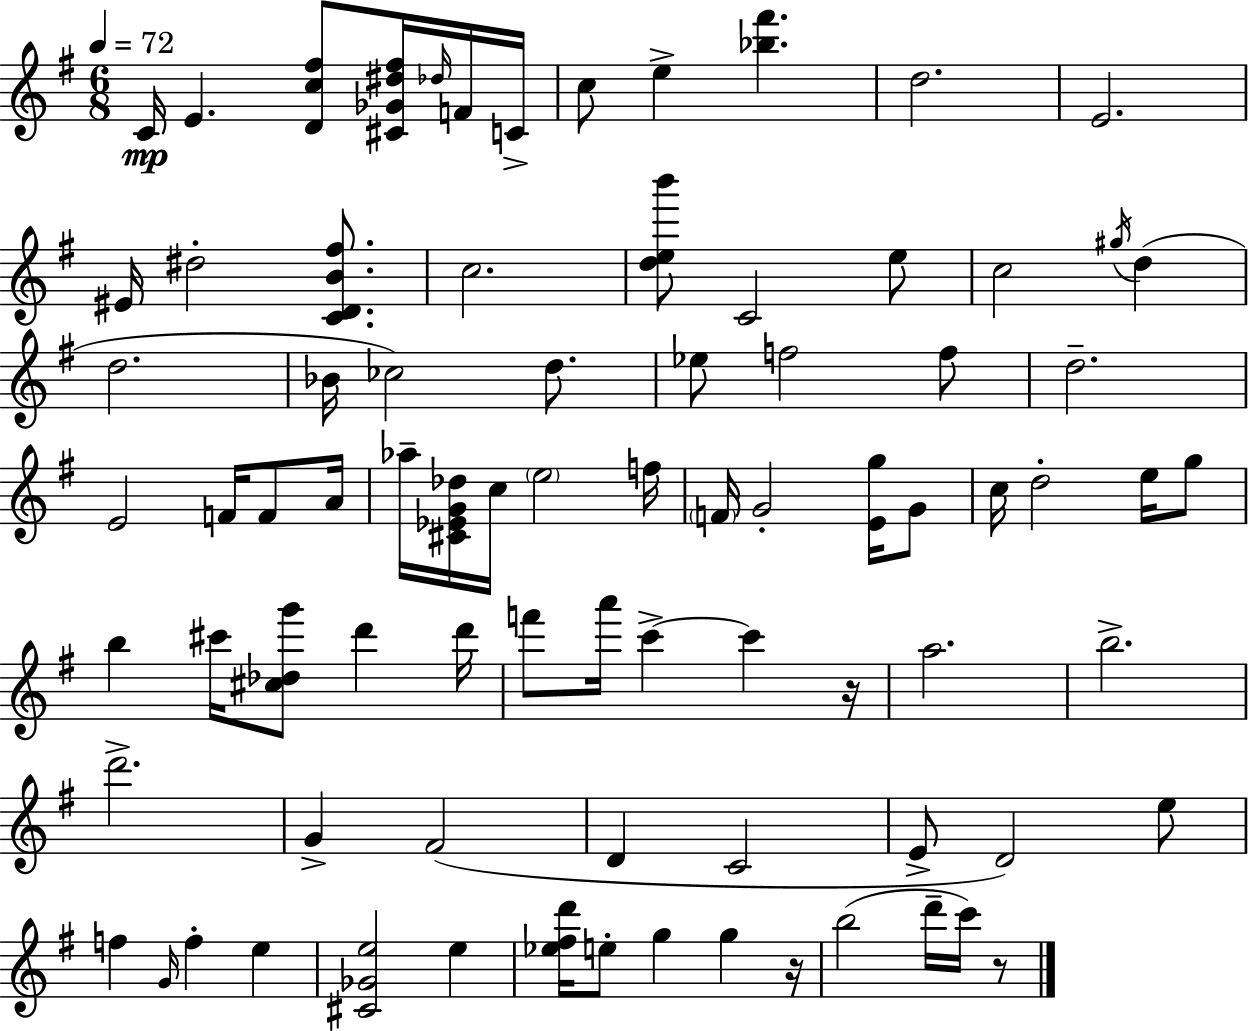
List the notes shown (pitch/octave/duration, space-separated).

C4/s E4/q. [D4,C5,F#5]/e [C#4,Gb4,D#5,F#5]/s {Db5/s} F4/s C4/s C5/e E5/q [Bb5,F#6]/q. D5/h. E4/h. E#4/s D#5/h [C4,D4,B4,F#5]/e. C5/h. [D5,E5,B6]/e C4/h E5/e C5/h {G#5/s} D5/q D5/h. Bb4/s Cb5/h D5/e. Eb5/e F5/h F5/e D5/h. E4/h F4/s F4/e A4/s Ab5/s [C#4,Eb4,G4,Db5]/s C5/s E5/h F5/s F4/s G4/h [E4,G5]/s G4/e C5/s D5/h E5/s G5/e B5/q C#6/s [C#5,Db5,G6]/e D6/q D6/s F6/e A6/s C6/q C6/q R/s A5/h. B5/h. D6/h. G4/q F#4/h D4/q C4/h E4/e D4/h E5/e F5/q {G4/s} F5/q E5/q [C#4,Gb4,E5]/h E5/q [Eb5,F#5,D6]/s E5/e G5/q G5/q R/s B5/h D6/s C6/s R/e